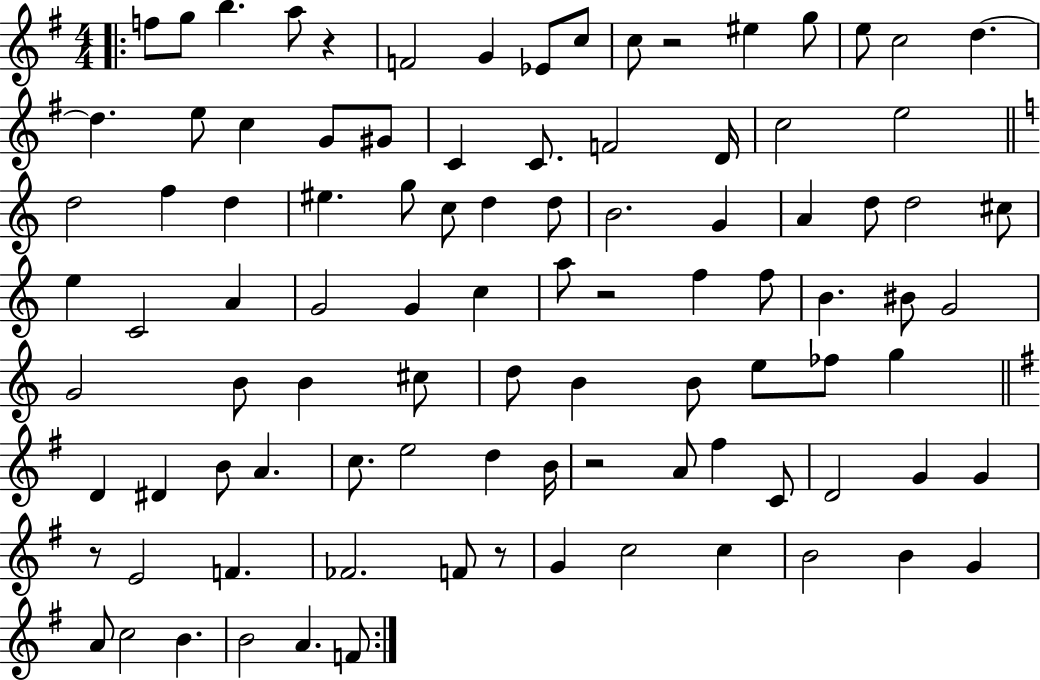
{
  \clef treble
  \numericTimeSignature
  \time 4/4
  \key g \major
  \repeat volta 2 { \bar ".|:" f''8 g''8 b''4. a''8 r4 | f'2 g'4 ees'8 c''8 | c''8 r2 eis''4 g''8 | e''8 c''2 d''4.~ | \break d''4. e''8 c''4 g'8 gis'8 | c'4 c'8. f'2 d'16 | c''2 e''2 | \bar "||" \break \key c \major d''2 f''4 d''4 | eis''4. g''8 c''8 d''4 d''8 | b'2. g'4 | a'4 d''8 d''2 cis''8 | \break e''4 c'2 a'4 | g'2 g'4 c''4 | a''8 r2 f''4 f''8 | b'4. bis'8 g'2 | \break g'2 b'8 b'4 cis''8 | d''8 b'4 b'8 e''8 fes''8 g''4 | \bar "||" \break \key e \minor d'4 dis'4 b'8 a'4. | c''8. e''2 d''4 b'16 | r2 a'8 fis''4 c'8 | d'2 g'4 g'4 | \break r8 e'2 f'4. | fes'2. f'8 r8 | g'4 c''2 c''4 | b'2 b'4 g'4 | \break a'8 c''2 b'4. | b'2 a'4. f'8 | }
}